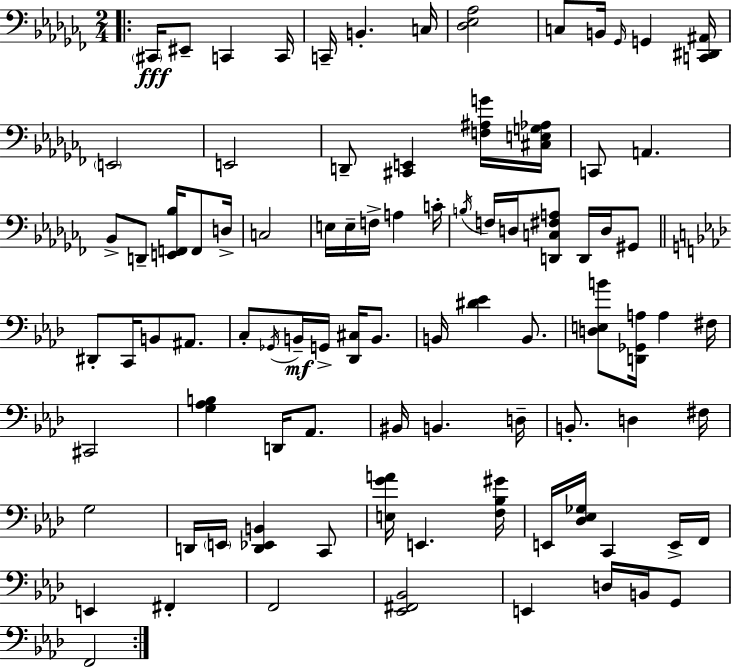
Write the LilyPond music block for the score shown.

{
  \clef bass
  \numericTimeSignature
  \time 2/4
  \key aes \minor
  \repeat volta 2 { \bar ".|:" \parenthesize cis,16\fff eis,8-- c,4 c,16 | c,16-- b,4.-. c16 | <des ees aes>2 | c8 b,16 \grace { ges,16 } g,4 <c, dis, ais,>16 | \break \parenthesize e,2 | e,2 | d,8-- <cis, e,>4 <f ais g'>16 <cis e g aes>16 | c,8 a,4. | \break bes,8-> d,8-- <e, f, bes>16 f,8 d16-> | c2 | e16 e16-- f16-> a4 c'16-. | \acciaccatura { b16 } f16 d16 <d, c fis a>8 d,16 d16 gis,8 | \break \bar "||" \break \key f \minor dis,8-. c,16 b,8 ais,8. | c8-. \acciaccatura { ges,16 }\mf b,16-- g,16-> <des, cis>16 b,8. | b,16 <dis' ees'>4 b,8. | <d e b'>8 <d, ges, a>16 a4 fis16 | \break cis,2 | <g aes b>4 d,16 aes,8. | bis,16 b,4. d16-- | b,8.-. d4 fis16 | \break g2 | d,16 \parenthesize e,16 <d, ees, b,>4 c,8 | <e g' a'>16 e,4. <f bes gis'>16 | e,16 <des ees ges>16 c,4 e,16-> f,16 | \break e,4 fis,4-. | f,2 | <ees, fis, bes,>2 | e,4 d16 b,16 g,8 | \break f,2 | }
}